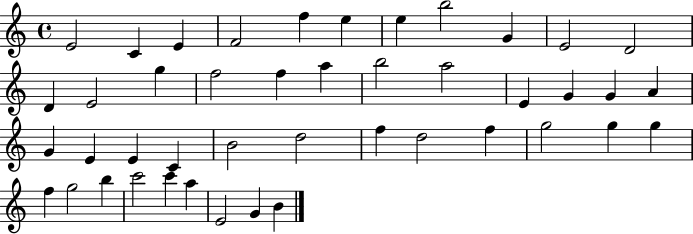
X:1
T:
M:C
L:1/8
K:C
E4 C2 E2 | F4 f2 e2 | e2 b4 G2 | E4 D4 |
D2 E4 g2 | f4 f2 a2 | b4 a4 | E2 G2 G2 A2 |
G2 E2 E2 C2 | B4 d4 | f2 d4 f2 | g4 g2 g2 |
f2 g4 b2 | c'4 c'2 a2 | E4 G2 B2 |]